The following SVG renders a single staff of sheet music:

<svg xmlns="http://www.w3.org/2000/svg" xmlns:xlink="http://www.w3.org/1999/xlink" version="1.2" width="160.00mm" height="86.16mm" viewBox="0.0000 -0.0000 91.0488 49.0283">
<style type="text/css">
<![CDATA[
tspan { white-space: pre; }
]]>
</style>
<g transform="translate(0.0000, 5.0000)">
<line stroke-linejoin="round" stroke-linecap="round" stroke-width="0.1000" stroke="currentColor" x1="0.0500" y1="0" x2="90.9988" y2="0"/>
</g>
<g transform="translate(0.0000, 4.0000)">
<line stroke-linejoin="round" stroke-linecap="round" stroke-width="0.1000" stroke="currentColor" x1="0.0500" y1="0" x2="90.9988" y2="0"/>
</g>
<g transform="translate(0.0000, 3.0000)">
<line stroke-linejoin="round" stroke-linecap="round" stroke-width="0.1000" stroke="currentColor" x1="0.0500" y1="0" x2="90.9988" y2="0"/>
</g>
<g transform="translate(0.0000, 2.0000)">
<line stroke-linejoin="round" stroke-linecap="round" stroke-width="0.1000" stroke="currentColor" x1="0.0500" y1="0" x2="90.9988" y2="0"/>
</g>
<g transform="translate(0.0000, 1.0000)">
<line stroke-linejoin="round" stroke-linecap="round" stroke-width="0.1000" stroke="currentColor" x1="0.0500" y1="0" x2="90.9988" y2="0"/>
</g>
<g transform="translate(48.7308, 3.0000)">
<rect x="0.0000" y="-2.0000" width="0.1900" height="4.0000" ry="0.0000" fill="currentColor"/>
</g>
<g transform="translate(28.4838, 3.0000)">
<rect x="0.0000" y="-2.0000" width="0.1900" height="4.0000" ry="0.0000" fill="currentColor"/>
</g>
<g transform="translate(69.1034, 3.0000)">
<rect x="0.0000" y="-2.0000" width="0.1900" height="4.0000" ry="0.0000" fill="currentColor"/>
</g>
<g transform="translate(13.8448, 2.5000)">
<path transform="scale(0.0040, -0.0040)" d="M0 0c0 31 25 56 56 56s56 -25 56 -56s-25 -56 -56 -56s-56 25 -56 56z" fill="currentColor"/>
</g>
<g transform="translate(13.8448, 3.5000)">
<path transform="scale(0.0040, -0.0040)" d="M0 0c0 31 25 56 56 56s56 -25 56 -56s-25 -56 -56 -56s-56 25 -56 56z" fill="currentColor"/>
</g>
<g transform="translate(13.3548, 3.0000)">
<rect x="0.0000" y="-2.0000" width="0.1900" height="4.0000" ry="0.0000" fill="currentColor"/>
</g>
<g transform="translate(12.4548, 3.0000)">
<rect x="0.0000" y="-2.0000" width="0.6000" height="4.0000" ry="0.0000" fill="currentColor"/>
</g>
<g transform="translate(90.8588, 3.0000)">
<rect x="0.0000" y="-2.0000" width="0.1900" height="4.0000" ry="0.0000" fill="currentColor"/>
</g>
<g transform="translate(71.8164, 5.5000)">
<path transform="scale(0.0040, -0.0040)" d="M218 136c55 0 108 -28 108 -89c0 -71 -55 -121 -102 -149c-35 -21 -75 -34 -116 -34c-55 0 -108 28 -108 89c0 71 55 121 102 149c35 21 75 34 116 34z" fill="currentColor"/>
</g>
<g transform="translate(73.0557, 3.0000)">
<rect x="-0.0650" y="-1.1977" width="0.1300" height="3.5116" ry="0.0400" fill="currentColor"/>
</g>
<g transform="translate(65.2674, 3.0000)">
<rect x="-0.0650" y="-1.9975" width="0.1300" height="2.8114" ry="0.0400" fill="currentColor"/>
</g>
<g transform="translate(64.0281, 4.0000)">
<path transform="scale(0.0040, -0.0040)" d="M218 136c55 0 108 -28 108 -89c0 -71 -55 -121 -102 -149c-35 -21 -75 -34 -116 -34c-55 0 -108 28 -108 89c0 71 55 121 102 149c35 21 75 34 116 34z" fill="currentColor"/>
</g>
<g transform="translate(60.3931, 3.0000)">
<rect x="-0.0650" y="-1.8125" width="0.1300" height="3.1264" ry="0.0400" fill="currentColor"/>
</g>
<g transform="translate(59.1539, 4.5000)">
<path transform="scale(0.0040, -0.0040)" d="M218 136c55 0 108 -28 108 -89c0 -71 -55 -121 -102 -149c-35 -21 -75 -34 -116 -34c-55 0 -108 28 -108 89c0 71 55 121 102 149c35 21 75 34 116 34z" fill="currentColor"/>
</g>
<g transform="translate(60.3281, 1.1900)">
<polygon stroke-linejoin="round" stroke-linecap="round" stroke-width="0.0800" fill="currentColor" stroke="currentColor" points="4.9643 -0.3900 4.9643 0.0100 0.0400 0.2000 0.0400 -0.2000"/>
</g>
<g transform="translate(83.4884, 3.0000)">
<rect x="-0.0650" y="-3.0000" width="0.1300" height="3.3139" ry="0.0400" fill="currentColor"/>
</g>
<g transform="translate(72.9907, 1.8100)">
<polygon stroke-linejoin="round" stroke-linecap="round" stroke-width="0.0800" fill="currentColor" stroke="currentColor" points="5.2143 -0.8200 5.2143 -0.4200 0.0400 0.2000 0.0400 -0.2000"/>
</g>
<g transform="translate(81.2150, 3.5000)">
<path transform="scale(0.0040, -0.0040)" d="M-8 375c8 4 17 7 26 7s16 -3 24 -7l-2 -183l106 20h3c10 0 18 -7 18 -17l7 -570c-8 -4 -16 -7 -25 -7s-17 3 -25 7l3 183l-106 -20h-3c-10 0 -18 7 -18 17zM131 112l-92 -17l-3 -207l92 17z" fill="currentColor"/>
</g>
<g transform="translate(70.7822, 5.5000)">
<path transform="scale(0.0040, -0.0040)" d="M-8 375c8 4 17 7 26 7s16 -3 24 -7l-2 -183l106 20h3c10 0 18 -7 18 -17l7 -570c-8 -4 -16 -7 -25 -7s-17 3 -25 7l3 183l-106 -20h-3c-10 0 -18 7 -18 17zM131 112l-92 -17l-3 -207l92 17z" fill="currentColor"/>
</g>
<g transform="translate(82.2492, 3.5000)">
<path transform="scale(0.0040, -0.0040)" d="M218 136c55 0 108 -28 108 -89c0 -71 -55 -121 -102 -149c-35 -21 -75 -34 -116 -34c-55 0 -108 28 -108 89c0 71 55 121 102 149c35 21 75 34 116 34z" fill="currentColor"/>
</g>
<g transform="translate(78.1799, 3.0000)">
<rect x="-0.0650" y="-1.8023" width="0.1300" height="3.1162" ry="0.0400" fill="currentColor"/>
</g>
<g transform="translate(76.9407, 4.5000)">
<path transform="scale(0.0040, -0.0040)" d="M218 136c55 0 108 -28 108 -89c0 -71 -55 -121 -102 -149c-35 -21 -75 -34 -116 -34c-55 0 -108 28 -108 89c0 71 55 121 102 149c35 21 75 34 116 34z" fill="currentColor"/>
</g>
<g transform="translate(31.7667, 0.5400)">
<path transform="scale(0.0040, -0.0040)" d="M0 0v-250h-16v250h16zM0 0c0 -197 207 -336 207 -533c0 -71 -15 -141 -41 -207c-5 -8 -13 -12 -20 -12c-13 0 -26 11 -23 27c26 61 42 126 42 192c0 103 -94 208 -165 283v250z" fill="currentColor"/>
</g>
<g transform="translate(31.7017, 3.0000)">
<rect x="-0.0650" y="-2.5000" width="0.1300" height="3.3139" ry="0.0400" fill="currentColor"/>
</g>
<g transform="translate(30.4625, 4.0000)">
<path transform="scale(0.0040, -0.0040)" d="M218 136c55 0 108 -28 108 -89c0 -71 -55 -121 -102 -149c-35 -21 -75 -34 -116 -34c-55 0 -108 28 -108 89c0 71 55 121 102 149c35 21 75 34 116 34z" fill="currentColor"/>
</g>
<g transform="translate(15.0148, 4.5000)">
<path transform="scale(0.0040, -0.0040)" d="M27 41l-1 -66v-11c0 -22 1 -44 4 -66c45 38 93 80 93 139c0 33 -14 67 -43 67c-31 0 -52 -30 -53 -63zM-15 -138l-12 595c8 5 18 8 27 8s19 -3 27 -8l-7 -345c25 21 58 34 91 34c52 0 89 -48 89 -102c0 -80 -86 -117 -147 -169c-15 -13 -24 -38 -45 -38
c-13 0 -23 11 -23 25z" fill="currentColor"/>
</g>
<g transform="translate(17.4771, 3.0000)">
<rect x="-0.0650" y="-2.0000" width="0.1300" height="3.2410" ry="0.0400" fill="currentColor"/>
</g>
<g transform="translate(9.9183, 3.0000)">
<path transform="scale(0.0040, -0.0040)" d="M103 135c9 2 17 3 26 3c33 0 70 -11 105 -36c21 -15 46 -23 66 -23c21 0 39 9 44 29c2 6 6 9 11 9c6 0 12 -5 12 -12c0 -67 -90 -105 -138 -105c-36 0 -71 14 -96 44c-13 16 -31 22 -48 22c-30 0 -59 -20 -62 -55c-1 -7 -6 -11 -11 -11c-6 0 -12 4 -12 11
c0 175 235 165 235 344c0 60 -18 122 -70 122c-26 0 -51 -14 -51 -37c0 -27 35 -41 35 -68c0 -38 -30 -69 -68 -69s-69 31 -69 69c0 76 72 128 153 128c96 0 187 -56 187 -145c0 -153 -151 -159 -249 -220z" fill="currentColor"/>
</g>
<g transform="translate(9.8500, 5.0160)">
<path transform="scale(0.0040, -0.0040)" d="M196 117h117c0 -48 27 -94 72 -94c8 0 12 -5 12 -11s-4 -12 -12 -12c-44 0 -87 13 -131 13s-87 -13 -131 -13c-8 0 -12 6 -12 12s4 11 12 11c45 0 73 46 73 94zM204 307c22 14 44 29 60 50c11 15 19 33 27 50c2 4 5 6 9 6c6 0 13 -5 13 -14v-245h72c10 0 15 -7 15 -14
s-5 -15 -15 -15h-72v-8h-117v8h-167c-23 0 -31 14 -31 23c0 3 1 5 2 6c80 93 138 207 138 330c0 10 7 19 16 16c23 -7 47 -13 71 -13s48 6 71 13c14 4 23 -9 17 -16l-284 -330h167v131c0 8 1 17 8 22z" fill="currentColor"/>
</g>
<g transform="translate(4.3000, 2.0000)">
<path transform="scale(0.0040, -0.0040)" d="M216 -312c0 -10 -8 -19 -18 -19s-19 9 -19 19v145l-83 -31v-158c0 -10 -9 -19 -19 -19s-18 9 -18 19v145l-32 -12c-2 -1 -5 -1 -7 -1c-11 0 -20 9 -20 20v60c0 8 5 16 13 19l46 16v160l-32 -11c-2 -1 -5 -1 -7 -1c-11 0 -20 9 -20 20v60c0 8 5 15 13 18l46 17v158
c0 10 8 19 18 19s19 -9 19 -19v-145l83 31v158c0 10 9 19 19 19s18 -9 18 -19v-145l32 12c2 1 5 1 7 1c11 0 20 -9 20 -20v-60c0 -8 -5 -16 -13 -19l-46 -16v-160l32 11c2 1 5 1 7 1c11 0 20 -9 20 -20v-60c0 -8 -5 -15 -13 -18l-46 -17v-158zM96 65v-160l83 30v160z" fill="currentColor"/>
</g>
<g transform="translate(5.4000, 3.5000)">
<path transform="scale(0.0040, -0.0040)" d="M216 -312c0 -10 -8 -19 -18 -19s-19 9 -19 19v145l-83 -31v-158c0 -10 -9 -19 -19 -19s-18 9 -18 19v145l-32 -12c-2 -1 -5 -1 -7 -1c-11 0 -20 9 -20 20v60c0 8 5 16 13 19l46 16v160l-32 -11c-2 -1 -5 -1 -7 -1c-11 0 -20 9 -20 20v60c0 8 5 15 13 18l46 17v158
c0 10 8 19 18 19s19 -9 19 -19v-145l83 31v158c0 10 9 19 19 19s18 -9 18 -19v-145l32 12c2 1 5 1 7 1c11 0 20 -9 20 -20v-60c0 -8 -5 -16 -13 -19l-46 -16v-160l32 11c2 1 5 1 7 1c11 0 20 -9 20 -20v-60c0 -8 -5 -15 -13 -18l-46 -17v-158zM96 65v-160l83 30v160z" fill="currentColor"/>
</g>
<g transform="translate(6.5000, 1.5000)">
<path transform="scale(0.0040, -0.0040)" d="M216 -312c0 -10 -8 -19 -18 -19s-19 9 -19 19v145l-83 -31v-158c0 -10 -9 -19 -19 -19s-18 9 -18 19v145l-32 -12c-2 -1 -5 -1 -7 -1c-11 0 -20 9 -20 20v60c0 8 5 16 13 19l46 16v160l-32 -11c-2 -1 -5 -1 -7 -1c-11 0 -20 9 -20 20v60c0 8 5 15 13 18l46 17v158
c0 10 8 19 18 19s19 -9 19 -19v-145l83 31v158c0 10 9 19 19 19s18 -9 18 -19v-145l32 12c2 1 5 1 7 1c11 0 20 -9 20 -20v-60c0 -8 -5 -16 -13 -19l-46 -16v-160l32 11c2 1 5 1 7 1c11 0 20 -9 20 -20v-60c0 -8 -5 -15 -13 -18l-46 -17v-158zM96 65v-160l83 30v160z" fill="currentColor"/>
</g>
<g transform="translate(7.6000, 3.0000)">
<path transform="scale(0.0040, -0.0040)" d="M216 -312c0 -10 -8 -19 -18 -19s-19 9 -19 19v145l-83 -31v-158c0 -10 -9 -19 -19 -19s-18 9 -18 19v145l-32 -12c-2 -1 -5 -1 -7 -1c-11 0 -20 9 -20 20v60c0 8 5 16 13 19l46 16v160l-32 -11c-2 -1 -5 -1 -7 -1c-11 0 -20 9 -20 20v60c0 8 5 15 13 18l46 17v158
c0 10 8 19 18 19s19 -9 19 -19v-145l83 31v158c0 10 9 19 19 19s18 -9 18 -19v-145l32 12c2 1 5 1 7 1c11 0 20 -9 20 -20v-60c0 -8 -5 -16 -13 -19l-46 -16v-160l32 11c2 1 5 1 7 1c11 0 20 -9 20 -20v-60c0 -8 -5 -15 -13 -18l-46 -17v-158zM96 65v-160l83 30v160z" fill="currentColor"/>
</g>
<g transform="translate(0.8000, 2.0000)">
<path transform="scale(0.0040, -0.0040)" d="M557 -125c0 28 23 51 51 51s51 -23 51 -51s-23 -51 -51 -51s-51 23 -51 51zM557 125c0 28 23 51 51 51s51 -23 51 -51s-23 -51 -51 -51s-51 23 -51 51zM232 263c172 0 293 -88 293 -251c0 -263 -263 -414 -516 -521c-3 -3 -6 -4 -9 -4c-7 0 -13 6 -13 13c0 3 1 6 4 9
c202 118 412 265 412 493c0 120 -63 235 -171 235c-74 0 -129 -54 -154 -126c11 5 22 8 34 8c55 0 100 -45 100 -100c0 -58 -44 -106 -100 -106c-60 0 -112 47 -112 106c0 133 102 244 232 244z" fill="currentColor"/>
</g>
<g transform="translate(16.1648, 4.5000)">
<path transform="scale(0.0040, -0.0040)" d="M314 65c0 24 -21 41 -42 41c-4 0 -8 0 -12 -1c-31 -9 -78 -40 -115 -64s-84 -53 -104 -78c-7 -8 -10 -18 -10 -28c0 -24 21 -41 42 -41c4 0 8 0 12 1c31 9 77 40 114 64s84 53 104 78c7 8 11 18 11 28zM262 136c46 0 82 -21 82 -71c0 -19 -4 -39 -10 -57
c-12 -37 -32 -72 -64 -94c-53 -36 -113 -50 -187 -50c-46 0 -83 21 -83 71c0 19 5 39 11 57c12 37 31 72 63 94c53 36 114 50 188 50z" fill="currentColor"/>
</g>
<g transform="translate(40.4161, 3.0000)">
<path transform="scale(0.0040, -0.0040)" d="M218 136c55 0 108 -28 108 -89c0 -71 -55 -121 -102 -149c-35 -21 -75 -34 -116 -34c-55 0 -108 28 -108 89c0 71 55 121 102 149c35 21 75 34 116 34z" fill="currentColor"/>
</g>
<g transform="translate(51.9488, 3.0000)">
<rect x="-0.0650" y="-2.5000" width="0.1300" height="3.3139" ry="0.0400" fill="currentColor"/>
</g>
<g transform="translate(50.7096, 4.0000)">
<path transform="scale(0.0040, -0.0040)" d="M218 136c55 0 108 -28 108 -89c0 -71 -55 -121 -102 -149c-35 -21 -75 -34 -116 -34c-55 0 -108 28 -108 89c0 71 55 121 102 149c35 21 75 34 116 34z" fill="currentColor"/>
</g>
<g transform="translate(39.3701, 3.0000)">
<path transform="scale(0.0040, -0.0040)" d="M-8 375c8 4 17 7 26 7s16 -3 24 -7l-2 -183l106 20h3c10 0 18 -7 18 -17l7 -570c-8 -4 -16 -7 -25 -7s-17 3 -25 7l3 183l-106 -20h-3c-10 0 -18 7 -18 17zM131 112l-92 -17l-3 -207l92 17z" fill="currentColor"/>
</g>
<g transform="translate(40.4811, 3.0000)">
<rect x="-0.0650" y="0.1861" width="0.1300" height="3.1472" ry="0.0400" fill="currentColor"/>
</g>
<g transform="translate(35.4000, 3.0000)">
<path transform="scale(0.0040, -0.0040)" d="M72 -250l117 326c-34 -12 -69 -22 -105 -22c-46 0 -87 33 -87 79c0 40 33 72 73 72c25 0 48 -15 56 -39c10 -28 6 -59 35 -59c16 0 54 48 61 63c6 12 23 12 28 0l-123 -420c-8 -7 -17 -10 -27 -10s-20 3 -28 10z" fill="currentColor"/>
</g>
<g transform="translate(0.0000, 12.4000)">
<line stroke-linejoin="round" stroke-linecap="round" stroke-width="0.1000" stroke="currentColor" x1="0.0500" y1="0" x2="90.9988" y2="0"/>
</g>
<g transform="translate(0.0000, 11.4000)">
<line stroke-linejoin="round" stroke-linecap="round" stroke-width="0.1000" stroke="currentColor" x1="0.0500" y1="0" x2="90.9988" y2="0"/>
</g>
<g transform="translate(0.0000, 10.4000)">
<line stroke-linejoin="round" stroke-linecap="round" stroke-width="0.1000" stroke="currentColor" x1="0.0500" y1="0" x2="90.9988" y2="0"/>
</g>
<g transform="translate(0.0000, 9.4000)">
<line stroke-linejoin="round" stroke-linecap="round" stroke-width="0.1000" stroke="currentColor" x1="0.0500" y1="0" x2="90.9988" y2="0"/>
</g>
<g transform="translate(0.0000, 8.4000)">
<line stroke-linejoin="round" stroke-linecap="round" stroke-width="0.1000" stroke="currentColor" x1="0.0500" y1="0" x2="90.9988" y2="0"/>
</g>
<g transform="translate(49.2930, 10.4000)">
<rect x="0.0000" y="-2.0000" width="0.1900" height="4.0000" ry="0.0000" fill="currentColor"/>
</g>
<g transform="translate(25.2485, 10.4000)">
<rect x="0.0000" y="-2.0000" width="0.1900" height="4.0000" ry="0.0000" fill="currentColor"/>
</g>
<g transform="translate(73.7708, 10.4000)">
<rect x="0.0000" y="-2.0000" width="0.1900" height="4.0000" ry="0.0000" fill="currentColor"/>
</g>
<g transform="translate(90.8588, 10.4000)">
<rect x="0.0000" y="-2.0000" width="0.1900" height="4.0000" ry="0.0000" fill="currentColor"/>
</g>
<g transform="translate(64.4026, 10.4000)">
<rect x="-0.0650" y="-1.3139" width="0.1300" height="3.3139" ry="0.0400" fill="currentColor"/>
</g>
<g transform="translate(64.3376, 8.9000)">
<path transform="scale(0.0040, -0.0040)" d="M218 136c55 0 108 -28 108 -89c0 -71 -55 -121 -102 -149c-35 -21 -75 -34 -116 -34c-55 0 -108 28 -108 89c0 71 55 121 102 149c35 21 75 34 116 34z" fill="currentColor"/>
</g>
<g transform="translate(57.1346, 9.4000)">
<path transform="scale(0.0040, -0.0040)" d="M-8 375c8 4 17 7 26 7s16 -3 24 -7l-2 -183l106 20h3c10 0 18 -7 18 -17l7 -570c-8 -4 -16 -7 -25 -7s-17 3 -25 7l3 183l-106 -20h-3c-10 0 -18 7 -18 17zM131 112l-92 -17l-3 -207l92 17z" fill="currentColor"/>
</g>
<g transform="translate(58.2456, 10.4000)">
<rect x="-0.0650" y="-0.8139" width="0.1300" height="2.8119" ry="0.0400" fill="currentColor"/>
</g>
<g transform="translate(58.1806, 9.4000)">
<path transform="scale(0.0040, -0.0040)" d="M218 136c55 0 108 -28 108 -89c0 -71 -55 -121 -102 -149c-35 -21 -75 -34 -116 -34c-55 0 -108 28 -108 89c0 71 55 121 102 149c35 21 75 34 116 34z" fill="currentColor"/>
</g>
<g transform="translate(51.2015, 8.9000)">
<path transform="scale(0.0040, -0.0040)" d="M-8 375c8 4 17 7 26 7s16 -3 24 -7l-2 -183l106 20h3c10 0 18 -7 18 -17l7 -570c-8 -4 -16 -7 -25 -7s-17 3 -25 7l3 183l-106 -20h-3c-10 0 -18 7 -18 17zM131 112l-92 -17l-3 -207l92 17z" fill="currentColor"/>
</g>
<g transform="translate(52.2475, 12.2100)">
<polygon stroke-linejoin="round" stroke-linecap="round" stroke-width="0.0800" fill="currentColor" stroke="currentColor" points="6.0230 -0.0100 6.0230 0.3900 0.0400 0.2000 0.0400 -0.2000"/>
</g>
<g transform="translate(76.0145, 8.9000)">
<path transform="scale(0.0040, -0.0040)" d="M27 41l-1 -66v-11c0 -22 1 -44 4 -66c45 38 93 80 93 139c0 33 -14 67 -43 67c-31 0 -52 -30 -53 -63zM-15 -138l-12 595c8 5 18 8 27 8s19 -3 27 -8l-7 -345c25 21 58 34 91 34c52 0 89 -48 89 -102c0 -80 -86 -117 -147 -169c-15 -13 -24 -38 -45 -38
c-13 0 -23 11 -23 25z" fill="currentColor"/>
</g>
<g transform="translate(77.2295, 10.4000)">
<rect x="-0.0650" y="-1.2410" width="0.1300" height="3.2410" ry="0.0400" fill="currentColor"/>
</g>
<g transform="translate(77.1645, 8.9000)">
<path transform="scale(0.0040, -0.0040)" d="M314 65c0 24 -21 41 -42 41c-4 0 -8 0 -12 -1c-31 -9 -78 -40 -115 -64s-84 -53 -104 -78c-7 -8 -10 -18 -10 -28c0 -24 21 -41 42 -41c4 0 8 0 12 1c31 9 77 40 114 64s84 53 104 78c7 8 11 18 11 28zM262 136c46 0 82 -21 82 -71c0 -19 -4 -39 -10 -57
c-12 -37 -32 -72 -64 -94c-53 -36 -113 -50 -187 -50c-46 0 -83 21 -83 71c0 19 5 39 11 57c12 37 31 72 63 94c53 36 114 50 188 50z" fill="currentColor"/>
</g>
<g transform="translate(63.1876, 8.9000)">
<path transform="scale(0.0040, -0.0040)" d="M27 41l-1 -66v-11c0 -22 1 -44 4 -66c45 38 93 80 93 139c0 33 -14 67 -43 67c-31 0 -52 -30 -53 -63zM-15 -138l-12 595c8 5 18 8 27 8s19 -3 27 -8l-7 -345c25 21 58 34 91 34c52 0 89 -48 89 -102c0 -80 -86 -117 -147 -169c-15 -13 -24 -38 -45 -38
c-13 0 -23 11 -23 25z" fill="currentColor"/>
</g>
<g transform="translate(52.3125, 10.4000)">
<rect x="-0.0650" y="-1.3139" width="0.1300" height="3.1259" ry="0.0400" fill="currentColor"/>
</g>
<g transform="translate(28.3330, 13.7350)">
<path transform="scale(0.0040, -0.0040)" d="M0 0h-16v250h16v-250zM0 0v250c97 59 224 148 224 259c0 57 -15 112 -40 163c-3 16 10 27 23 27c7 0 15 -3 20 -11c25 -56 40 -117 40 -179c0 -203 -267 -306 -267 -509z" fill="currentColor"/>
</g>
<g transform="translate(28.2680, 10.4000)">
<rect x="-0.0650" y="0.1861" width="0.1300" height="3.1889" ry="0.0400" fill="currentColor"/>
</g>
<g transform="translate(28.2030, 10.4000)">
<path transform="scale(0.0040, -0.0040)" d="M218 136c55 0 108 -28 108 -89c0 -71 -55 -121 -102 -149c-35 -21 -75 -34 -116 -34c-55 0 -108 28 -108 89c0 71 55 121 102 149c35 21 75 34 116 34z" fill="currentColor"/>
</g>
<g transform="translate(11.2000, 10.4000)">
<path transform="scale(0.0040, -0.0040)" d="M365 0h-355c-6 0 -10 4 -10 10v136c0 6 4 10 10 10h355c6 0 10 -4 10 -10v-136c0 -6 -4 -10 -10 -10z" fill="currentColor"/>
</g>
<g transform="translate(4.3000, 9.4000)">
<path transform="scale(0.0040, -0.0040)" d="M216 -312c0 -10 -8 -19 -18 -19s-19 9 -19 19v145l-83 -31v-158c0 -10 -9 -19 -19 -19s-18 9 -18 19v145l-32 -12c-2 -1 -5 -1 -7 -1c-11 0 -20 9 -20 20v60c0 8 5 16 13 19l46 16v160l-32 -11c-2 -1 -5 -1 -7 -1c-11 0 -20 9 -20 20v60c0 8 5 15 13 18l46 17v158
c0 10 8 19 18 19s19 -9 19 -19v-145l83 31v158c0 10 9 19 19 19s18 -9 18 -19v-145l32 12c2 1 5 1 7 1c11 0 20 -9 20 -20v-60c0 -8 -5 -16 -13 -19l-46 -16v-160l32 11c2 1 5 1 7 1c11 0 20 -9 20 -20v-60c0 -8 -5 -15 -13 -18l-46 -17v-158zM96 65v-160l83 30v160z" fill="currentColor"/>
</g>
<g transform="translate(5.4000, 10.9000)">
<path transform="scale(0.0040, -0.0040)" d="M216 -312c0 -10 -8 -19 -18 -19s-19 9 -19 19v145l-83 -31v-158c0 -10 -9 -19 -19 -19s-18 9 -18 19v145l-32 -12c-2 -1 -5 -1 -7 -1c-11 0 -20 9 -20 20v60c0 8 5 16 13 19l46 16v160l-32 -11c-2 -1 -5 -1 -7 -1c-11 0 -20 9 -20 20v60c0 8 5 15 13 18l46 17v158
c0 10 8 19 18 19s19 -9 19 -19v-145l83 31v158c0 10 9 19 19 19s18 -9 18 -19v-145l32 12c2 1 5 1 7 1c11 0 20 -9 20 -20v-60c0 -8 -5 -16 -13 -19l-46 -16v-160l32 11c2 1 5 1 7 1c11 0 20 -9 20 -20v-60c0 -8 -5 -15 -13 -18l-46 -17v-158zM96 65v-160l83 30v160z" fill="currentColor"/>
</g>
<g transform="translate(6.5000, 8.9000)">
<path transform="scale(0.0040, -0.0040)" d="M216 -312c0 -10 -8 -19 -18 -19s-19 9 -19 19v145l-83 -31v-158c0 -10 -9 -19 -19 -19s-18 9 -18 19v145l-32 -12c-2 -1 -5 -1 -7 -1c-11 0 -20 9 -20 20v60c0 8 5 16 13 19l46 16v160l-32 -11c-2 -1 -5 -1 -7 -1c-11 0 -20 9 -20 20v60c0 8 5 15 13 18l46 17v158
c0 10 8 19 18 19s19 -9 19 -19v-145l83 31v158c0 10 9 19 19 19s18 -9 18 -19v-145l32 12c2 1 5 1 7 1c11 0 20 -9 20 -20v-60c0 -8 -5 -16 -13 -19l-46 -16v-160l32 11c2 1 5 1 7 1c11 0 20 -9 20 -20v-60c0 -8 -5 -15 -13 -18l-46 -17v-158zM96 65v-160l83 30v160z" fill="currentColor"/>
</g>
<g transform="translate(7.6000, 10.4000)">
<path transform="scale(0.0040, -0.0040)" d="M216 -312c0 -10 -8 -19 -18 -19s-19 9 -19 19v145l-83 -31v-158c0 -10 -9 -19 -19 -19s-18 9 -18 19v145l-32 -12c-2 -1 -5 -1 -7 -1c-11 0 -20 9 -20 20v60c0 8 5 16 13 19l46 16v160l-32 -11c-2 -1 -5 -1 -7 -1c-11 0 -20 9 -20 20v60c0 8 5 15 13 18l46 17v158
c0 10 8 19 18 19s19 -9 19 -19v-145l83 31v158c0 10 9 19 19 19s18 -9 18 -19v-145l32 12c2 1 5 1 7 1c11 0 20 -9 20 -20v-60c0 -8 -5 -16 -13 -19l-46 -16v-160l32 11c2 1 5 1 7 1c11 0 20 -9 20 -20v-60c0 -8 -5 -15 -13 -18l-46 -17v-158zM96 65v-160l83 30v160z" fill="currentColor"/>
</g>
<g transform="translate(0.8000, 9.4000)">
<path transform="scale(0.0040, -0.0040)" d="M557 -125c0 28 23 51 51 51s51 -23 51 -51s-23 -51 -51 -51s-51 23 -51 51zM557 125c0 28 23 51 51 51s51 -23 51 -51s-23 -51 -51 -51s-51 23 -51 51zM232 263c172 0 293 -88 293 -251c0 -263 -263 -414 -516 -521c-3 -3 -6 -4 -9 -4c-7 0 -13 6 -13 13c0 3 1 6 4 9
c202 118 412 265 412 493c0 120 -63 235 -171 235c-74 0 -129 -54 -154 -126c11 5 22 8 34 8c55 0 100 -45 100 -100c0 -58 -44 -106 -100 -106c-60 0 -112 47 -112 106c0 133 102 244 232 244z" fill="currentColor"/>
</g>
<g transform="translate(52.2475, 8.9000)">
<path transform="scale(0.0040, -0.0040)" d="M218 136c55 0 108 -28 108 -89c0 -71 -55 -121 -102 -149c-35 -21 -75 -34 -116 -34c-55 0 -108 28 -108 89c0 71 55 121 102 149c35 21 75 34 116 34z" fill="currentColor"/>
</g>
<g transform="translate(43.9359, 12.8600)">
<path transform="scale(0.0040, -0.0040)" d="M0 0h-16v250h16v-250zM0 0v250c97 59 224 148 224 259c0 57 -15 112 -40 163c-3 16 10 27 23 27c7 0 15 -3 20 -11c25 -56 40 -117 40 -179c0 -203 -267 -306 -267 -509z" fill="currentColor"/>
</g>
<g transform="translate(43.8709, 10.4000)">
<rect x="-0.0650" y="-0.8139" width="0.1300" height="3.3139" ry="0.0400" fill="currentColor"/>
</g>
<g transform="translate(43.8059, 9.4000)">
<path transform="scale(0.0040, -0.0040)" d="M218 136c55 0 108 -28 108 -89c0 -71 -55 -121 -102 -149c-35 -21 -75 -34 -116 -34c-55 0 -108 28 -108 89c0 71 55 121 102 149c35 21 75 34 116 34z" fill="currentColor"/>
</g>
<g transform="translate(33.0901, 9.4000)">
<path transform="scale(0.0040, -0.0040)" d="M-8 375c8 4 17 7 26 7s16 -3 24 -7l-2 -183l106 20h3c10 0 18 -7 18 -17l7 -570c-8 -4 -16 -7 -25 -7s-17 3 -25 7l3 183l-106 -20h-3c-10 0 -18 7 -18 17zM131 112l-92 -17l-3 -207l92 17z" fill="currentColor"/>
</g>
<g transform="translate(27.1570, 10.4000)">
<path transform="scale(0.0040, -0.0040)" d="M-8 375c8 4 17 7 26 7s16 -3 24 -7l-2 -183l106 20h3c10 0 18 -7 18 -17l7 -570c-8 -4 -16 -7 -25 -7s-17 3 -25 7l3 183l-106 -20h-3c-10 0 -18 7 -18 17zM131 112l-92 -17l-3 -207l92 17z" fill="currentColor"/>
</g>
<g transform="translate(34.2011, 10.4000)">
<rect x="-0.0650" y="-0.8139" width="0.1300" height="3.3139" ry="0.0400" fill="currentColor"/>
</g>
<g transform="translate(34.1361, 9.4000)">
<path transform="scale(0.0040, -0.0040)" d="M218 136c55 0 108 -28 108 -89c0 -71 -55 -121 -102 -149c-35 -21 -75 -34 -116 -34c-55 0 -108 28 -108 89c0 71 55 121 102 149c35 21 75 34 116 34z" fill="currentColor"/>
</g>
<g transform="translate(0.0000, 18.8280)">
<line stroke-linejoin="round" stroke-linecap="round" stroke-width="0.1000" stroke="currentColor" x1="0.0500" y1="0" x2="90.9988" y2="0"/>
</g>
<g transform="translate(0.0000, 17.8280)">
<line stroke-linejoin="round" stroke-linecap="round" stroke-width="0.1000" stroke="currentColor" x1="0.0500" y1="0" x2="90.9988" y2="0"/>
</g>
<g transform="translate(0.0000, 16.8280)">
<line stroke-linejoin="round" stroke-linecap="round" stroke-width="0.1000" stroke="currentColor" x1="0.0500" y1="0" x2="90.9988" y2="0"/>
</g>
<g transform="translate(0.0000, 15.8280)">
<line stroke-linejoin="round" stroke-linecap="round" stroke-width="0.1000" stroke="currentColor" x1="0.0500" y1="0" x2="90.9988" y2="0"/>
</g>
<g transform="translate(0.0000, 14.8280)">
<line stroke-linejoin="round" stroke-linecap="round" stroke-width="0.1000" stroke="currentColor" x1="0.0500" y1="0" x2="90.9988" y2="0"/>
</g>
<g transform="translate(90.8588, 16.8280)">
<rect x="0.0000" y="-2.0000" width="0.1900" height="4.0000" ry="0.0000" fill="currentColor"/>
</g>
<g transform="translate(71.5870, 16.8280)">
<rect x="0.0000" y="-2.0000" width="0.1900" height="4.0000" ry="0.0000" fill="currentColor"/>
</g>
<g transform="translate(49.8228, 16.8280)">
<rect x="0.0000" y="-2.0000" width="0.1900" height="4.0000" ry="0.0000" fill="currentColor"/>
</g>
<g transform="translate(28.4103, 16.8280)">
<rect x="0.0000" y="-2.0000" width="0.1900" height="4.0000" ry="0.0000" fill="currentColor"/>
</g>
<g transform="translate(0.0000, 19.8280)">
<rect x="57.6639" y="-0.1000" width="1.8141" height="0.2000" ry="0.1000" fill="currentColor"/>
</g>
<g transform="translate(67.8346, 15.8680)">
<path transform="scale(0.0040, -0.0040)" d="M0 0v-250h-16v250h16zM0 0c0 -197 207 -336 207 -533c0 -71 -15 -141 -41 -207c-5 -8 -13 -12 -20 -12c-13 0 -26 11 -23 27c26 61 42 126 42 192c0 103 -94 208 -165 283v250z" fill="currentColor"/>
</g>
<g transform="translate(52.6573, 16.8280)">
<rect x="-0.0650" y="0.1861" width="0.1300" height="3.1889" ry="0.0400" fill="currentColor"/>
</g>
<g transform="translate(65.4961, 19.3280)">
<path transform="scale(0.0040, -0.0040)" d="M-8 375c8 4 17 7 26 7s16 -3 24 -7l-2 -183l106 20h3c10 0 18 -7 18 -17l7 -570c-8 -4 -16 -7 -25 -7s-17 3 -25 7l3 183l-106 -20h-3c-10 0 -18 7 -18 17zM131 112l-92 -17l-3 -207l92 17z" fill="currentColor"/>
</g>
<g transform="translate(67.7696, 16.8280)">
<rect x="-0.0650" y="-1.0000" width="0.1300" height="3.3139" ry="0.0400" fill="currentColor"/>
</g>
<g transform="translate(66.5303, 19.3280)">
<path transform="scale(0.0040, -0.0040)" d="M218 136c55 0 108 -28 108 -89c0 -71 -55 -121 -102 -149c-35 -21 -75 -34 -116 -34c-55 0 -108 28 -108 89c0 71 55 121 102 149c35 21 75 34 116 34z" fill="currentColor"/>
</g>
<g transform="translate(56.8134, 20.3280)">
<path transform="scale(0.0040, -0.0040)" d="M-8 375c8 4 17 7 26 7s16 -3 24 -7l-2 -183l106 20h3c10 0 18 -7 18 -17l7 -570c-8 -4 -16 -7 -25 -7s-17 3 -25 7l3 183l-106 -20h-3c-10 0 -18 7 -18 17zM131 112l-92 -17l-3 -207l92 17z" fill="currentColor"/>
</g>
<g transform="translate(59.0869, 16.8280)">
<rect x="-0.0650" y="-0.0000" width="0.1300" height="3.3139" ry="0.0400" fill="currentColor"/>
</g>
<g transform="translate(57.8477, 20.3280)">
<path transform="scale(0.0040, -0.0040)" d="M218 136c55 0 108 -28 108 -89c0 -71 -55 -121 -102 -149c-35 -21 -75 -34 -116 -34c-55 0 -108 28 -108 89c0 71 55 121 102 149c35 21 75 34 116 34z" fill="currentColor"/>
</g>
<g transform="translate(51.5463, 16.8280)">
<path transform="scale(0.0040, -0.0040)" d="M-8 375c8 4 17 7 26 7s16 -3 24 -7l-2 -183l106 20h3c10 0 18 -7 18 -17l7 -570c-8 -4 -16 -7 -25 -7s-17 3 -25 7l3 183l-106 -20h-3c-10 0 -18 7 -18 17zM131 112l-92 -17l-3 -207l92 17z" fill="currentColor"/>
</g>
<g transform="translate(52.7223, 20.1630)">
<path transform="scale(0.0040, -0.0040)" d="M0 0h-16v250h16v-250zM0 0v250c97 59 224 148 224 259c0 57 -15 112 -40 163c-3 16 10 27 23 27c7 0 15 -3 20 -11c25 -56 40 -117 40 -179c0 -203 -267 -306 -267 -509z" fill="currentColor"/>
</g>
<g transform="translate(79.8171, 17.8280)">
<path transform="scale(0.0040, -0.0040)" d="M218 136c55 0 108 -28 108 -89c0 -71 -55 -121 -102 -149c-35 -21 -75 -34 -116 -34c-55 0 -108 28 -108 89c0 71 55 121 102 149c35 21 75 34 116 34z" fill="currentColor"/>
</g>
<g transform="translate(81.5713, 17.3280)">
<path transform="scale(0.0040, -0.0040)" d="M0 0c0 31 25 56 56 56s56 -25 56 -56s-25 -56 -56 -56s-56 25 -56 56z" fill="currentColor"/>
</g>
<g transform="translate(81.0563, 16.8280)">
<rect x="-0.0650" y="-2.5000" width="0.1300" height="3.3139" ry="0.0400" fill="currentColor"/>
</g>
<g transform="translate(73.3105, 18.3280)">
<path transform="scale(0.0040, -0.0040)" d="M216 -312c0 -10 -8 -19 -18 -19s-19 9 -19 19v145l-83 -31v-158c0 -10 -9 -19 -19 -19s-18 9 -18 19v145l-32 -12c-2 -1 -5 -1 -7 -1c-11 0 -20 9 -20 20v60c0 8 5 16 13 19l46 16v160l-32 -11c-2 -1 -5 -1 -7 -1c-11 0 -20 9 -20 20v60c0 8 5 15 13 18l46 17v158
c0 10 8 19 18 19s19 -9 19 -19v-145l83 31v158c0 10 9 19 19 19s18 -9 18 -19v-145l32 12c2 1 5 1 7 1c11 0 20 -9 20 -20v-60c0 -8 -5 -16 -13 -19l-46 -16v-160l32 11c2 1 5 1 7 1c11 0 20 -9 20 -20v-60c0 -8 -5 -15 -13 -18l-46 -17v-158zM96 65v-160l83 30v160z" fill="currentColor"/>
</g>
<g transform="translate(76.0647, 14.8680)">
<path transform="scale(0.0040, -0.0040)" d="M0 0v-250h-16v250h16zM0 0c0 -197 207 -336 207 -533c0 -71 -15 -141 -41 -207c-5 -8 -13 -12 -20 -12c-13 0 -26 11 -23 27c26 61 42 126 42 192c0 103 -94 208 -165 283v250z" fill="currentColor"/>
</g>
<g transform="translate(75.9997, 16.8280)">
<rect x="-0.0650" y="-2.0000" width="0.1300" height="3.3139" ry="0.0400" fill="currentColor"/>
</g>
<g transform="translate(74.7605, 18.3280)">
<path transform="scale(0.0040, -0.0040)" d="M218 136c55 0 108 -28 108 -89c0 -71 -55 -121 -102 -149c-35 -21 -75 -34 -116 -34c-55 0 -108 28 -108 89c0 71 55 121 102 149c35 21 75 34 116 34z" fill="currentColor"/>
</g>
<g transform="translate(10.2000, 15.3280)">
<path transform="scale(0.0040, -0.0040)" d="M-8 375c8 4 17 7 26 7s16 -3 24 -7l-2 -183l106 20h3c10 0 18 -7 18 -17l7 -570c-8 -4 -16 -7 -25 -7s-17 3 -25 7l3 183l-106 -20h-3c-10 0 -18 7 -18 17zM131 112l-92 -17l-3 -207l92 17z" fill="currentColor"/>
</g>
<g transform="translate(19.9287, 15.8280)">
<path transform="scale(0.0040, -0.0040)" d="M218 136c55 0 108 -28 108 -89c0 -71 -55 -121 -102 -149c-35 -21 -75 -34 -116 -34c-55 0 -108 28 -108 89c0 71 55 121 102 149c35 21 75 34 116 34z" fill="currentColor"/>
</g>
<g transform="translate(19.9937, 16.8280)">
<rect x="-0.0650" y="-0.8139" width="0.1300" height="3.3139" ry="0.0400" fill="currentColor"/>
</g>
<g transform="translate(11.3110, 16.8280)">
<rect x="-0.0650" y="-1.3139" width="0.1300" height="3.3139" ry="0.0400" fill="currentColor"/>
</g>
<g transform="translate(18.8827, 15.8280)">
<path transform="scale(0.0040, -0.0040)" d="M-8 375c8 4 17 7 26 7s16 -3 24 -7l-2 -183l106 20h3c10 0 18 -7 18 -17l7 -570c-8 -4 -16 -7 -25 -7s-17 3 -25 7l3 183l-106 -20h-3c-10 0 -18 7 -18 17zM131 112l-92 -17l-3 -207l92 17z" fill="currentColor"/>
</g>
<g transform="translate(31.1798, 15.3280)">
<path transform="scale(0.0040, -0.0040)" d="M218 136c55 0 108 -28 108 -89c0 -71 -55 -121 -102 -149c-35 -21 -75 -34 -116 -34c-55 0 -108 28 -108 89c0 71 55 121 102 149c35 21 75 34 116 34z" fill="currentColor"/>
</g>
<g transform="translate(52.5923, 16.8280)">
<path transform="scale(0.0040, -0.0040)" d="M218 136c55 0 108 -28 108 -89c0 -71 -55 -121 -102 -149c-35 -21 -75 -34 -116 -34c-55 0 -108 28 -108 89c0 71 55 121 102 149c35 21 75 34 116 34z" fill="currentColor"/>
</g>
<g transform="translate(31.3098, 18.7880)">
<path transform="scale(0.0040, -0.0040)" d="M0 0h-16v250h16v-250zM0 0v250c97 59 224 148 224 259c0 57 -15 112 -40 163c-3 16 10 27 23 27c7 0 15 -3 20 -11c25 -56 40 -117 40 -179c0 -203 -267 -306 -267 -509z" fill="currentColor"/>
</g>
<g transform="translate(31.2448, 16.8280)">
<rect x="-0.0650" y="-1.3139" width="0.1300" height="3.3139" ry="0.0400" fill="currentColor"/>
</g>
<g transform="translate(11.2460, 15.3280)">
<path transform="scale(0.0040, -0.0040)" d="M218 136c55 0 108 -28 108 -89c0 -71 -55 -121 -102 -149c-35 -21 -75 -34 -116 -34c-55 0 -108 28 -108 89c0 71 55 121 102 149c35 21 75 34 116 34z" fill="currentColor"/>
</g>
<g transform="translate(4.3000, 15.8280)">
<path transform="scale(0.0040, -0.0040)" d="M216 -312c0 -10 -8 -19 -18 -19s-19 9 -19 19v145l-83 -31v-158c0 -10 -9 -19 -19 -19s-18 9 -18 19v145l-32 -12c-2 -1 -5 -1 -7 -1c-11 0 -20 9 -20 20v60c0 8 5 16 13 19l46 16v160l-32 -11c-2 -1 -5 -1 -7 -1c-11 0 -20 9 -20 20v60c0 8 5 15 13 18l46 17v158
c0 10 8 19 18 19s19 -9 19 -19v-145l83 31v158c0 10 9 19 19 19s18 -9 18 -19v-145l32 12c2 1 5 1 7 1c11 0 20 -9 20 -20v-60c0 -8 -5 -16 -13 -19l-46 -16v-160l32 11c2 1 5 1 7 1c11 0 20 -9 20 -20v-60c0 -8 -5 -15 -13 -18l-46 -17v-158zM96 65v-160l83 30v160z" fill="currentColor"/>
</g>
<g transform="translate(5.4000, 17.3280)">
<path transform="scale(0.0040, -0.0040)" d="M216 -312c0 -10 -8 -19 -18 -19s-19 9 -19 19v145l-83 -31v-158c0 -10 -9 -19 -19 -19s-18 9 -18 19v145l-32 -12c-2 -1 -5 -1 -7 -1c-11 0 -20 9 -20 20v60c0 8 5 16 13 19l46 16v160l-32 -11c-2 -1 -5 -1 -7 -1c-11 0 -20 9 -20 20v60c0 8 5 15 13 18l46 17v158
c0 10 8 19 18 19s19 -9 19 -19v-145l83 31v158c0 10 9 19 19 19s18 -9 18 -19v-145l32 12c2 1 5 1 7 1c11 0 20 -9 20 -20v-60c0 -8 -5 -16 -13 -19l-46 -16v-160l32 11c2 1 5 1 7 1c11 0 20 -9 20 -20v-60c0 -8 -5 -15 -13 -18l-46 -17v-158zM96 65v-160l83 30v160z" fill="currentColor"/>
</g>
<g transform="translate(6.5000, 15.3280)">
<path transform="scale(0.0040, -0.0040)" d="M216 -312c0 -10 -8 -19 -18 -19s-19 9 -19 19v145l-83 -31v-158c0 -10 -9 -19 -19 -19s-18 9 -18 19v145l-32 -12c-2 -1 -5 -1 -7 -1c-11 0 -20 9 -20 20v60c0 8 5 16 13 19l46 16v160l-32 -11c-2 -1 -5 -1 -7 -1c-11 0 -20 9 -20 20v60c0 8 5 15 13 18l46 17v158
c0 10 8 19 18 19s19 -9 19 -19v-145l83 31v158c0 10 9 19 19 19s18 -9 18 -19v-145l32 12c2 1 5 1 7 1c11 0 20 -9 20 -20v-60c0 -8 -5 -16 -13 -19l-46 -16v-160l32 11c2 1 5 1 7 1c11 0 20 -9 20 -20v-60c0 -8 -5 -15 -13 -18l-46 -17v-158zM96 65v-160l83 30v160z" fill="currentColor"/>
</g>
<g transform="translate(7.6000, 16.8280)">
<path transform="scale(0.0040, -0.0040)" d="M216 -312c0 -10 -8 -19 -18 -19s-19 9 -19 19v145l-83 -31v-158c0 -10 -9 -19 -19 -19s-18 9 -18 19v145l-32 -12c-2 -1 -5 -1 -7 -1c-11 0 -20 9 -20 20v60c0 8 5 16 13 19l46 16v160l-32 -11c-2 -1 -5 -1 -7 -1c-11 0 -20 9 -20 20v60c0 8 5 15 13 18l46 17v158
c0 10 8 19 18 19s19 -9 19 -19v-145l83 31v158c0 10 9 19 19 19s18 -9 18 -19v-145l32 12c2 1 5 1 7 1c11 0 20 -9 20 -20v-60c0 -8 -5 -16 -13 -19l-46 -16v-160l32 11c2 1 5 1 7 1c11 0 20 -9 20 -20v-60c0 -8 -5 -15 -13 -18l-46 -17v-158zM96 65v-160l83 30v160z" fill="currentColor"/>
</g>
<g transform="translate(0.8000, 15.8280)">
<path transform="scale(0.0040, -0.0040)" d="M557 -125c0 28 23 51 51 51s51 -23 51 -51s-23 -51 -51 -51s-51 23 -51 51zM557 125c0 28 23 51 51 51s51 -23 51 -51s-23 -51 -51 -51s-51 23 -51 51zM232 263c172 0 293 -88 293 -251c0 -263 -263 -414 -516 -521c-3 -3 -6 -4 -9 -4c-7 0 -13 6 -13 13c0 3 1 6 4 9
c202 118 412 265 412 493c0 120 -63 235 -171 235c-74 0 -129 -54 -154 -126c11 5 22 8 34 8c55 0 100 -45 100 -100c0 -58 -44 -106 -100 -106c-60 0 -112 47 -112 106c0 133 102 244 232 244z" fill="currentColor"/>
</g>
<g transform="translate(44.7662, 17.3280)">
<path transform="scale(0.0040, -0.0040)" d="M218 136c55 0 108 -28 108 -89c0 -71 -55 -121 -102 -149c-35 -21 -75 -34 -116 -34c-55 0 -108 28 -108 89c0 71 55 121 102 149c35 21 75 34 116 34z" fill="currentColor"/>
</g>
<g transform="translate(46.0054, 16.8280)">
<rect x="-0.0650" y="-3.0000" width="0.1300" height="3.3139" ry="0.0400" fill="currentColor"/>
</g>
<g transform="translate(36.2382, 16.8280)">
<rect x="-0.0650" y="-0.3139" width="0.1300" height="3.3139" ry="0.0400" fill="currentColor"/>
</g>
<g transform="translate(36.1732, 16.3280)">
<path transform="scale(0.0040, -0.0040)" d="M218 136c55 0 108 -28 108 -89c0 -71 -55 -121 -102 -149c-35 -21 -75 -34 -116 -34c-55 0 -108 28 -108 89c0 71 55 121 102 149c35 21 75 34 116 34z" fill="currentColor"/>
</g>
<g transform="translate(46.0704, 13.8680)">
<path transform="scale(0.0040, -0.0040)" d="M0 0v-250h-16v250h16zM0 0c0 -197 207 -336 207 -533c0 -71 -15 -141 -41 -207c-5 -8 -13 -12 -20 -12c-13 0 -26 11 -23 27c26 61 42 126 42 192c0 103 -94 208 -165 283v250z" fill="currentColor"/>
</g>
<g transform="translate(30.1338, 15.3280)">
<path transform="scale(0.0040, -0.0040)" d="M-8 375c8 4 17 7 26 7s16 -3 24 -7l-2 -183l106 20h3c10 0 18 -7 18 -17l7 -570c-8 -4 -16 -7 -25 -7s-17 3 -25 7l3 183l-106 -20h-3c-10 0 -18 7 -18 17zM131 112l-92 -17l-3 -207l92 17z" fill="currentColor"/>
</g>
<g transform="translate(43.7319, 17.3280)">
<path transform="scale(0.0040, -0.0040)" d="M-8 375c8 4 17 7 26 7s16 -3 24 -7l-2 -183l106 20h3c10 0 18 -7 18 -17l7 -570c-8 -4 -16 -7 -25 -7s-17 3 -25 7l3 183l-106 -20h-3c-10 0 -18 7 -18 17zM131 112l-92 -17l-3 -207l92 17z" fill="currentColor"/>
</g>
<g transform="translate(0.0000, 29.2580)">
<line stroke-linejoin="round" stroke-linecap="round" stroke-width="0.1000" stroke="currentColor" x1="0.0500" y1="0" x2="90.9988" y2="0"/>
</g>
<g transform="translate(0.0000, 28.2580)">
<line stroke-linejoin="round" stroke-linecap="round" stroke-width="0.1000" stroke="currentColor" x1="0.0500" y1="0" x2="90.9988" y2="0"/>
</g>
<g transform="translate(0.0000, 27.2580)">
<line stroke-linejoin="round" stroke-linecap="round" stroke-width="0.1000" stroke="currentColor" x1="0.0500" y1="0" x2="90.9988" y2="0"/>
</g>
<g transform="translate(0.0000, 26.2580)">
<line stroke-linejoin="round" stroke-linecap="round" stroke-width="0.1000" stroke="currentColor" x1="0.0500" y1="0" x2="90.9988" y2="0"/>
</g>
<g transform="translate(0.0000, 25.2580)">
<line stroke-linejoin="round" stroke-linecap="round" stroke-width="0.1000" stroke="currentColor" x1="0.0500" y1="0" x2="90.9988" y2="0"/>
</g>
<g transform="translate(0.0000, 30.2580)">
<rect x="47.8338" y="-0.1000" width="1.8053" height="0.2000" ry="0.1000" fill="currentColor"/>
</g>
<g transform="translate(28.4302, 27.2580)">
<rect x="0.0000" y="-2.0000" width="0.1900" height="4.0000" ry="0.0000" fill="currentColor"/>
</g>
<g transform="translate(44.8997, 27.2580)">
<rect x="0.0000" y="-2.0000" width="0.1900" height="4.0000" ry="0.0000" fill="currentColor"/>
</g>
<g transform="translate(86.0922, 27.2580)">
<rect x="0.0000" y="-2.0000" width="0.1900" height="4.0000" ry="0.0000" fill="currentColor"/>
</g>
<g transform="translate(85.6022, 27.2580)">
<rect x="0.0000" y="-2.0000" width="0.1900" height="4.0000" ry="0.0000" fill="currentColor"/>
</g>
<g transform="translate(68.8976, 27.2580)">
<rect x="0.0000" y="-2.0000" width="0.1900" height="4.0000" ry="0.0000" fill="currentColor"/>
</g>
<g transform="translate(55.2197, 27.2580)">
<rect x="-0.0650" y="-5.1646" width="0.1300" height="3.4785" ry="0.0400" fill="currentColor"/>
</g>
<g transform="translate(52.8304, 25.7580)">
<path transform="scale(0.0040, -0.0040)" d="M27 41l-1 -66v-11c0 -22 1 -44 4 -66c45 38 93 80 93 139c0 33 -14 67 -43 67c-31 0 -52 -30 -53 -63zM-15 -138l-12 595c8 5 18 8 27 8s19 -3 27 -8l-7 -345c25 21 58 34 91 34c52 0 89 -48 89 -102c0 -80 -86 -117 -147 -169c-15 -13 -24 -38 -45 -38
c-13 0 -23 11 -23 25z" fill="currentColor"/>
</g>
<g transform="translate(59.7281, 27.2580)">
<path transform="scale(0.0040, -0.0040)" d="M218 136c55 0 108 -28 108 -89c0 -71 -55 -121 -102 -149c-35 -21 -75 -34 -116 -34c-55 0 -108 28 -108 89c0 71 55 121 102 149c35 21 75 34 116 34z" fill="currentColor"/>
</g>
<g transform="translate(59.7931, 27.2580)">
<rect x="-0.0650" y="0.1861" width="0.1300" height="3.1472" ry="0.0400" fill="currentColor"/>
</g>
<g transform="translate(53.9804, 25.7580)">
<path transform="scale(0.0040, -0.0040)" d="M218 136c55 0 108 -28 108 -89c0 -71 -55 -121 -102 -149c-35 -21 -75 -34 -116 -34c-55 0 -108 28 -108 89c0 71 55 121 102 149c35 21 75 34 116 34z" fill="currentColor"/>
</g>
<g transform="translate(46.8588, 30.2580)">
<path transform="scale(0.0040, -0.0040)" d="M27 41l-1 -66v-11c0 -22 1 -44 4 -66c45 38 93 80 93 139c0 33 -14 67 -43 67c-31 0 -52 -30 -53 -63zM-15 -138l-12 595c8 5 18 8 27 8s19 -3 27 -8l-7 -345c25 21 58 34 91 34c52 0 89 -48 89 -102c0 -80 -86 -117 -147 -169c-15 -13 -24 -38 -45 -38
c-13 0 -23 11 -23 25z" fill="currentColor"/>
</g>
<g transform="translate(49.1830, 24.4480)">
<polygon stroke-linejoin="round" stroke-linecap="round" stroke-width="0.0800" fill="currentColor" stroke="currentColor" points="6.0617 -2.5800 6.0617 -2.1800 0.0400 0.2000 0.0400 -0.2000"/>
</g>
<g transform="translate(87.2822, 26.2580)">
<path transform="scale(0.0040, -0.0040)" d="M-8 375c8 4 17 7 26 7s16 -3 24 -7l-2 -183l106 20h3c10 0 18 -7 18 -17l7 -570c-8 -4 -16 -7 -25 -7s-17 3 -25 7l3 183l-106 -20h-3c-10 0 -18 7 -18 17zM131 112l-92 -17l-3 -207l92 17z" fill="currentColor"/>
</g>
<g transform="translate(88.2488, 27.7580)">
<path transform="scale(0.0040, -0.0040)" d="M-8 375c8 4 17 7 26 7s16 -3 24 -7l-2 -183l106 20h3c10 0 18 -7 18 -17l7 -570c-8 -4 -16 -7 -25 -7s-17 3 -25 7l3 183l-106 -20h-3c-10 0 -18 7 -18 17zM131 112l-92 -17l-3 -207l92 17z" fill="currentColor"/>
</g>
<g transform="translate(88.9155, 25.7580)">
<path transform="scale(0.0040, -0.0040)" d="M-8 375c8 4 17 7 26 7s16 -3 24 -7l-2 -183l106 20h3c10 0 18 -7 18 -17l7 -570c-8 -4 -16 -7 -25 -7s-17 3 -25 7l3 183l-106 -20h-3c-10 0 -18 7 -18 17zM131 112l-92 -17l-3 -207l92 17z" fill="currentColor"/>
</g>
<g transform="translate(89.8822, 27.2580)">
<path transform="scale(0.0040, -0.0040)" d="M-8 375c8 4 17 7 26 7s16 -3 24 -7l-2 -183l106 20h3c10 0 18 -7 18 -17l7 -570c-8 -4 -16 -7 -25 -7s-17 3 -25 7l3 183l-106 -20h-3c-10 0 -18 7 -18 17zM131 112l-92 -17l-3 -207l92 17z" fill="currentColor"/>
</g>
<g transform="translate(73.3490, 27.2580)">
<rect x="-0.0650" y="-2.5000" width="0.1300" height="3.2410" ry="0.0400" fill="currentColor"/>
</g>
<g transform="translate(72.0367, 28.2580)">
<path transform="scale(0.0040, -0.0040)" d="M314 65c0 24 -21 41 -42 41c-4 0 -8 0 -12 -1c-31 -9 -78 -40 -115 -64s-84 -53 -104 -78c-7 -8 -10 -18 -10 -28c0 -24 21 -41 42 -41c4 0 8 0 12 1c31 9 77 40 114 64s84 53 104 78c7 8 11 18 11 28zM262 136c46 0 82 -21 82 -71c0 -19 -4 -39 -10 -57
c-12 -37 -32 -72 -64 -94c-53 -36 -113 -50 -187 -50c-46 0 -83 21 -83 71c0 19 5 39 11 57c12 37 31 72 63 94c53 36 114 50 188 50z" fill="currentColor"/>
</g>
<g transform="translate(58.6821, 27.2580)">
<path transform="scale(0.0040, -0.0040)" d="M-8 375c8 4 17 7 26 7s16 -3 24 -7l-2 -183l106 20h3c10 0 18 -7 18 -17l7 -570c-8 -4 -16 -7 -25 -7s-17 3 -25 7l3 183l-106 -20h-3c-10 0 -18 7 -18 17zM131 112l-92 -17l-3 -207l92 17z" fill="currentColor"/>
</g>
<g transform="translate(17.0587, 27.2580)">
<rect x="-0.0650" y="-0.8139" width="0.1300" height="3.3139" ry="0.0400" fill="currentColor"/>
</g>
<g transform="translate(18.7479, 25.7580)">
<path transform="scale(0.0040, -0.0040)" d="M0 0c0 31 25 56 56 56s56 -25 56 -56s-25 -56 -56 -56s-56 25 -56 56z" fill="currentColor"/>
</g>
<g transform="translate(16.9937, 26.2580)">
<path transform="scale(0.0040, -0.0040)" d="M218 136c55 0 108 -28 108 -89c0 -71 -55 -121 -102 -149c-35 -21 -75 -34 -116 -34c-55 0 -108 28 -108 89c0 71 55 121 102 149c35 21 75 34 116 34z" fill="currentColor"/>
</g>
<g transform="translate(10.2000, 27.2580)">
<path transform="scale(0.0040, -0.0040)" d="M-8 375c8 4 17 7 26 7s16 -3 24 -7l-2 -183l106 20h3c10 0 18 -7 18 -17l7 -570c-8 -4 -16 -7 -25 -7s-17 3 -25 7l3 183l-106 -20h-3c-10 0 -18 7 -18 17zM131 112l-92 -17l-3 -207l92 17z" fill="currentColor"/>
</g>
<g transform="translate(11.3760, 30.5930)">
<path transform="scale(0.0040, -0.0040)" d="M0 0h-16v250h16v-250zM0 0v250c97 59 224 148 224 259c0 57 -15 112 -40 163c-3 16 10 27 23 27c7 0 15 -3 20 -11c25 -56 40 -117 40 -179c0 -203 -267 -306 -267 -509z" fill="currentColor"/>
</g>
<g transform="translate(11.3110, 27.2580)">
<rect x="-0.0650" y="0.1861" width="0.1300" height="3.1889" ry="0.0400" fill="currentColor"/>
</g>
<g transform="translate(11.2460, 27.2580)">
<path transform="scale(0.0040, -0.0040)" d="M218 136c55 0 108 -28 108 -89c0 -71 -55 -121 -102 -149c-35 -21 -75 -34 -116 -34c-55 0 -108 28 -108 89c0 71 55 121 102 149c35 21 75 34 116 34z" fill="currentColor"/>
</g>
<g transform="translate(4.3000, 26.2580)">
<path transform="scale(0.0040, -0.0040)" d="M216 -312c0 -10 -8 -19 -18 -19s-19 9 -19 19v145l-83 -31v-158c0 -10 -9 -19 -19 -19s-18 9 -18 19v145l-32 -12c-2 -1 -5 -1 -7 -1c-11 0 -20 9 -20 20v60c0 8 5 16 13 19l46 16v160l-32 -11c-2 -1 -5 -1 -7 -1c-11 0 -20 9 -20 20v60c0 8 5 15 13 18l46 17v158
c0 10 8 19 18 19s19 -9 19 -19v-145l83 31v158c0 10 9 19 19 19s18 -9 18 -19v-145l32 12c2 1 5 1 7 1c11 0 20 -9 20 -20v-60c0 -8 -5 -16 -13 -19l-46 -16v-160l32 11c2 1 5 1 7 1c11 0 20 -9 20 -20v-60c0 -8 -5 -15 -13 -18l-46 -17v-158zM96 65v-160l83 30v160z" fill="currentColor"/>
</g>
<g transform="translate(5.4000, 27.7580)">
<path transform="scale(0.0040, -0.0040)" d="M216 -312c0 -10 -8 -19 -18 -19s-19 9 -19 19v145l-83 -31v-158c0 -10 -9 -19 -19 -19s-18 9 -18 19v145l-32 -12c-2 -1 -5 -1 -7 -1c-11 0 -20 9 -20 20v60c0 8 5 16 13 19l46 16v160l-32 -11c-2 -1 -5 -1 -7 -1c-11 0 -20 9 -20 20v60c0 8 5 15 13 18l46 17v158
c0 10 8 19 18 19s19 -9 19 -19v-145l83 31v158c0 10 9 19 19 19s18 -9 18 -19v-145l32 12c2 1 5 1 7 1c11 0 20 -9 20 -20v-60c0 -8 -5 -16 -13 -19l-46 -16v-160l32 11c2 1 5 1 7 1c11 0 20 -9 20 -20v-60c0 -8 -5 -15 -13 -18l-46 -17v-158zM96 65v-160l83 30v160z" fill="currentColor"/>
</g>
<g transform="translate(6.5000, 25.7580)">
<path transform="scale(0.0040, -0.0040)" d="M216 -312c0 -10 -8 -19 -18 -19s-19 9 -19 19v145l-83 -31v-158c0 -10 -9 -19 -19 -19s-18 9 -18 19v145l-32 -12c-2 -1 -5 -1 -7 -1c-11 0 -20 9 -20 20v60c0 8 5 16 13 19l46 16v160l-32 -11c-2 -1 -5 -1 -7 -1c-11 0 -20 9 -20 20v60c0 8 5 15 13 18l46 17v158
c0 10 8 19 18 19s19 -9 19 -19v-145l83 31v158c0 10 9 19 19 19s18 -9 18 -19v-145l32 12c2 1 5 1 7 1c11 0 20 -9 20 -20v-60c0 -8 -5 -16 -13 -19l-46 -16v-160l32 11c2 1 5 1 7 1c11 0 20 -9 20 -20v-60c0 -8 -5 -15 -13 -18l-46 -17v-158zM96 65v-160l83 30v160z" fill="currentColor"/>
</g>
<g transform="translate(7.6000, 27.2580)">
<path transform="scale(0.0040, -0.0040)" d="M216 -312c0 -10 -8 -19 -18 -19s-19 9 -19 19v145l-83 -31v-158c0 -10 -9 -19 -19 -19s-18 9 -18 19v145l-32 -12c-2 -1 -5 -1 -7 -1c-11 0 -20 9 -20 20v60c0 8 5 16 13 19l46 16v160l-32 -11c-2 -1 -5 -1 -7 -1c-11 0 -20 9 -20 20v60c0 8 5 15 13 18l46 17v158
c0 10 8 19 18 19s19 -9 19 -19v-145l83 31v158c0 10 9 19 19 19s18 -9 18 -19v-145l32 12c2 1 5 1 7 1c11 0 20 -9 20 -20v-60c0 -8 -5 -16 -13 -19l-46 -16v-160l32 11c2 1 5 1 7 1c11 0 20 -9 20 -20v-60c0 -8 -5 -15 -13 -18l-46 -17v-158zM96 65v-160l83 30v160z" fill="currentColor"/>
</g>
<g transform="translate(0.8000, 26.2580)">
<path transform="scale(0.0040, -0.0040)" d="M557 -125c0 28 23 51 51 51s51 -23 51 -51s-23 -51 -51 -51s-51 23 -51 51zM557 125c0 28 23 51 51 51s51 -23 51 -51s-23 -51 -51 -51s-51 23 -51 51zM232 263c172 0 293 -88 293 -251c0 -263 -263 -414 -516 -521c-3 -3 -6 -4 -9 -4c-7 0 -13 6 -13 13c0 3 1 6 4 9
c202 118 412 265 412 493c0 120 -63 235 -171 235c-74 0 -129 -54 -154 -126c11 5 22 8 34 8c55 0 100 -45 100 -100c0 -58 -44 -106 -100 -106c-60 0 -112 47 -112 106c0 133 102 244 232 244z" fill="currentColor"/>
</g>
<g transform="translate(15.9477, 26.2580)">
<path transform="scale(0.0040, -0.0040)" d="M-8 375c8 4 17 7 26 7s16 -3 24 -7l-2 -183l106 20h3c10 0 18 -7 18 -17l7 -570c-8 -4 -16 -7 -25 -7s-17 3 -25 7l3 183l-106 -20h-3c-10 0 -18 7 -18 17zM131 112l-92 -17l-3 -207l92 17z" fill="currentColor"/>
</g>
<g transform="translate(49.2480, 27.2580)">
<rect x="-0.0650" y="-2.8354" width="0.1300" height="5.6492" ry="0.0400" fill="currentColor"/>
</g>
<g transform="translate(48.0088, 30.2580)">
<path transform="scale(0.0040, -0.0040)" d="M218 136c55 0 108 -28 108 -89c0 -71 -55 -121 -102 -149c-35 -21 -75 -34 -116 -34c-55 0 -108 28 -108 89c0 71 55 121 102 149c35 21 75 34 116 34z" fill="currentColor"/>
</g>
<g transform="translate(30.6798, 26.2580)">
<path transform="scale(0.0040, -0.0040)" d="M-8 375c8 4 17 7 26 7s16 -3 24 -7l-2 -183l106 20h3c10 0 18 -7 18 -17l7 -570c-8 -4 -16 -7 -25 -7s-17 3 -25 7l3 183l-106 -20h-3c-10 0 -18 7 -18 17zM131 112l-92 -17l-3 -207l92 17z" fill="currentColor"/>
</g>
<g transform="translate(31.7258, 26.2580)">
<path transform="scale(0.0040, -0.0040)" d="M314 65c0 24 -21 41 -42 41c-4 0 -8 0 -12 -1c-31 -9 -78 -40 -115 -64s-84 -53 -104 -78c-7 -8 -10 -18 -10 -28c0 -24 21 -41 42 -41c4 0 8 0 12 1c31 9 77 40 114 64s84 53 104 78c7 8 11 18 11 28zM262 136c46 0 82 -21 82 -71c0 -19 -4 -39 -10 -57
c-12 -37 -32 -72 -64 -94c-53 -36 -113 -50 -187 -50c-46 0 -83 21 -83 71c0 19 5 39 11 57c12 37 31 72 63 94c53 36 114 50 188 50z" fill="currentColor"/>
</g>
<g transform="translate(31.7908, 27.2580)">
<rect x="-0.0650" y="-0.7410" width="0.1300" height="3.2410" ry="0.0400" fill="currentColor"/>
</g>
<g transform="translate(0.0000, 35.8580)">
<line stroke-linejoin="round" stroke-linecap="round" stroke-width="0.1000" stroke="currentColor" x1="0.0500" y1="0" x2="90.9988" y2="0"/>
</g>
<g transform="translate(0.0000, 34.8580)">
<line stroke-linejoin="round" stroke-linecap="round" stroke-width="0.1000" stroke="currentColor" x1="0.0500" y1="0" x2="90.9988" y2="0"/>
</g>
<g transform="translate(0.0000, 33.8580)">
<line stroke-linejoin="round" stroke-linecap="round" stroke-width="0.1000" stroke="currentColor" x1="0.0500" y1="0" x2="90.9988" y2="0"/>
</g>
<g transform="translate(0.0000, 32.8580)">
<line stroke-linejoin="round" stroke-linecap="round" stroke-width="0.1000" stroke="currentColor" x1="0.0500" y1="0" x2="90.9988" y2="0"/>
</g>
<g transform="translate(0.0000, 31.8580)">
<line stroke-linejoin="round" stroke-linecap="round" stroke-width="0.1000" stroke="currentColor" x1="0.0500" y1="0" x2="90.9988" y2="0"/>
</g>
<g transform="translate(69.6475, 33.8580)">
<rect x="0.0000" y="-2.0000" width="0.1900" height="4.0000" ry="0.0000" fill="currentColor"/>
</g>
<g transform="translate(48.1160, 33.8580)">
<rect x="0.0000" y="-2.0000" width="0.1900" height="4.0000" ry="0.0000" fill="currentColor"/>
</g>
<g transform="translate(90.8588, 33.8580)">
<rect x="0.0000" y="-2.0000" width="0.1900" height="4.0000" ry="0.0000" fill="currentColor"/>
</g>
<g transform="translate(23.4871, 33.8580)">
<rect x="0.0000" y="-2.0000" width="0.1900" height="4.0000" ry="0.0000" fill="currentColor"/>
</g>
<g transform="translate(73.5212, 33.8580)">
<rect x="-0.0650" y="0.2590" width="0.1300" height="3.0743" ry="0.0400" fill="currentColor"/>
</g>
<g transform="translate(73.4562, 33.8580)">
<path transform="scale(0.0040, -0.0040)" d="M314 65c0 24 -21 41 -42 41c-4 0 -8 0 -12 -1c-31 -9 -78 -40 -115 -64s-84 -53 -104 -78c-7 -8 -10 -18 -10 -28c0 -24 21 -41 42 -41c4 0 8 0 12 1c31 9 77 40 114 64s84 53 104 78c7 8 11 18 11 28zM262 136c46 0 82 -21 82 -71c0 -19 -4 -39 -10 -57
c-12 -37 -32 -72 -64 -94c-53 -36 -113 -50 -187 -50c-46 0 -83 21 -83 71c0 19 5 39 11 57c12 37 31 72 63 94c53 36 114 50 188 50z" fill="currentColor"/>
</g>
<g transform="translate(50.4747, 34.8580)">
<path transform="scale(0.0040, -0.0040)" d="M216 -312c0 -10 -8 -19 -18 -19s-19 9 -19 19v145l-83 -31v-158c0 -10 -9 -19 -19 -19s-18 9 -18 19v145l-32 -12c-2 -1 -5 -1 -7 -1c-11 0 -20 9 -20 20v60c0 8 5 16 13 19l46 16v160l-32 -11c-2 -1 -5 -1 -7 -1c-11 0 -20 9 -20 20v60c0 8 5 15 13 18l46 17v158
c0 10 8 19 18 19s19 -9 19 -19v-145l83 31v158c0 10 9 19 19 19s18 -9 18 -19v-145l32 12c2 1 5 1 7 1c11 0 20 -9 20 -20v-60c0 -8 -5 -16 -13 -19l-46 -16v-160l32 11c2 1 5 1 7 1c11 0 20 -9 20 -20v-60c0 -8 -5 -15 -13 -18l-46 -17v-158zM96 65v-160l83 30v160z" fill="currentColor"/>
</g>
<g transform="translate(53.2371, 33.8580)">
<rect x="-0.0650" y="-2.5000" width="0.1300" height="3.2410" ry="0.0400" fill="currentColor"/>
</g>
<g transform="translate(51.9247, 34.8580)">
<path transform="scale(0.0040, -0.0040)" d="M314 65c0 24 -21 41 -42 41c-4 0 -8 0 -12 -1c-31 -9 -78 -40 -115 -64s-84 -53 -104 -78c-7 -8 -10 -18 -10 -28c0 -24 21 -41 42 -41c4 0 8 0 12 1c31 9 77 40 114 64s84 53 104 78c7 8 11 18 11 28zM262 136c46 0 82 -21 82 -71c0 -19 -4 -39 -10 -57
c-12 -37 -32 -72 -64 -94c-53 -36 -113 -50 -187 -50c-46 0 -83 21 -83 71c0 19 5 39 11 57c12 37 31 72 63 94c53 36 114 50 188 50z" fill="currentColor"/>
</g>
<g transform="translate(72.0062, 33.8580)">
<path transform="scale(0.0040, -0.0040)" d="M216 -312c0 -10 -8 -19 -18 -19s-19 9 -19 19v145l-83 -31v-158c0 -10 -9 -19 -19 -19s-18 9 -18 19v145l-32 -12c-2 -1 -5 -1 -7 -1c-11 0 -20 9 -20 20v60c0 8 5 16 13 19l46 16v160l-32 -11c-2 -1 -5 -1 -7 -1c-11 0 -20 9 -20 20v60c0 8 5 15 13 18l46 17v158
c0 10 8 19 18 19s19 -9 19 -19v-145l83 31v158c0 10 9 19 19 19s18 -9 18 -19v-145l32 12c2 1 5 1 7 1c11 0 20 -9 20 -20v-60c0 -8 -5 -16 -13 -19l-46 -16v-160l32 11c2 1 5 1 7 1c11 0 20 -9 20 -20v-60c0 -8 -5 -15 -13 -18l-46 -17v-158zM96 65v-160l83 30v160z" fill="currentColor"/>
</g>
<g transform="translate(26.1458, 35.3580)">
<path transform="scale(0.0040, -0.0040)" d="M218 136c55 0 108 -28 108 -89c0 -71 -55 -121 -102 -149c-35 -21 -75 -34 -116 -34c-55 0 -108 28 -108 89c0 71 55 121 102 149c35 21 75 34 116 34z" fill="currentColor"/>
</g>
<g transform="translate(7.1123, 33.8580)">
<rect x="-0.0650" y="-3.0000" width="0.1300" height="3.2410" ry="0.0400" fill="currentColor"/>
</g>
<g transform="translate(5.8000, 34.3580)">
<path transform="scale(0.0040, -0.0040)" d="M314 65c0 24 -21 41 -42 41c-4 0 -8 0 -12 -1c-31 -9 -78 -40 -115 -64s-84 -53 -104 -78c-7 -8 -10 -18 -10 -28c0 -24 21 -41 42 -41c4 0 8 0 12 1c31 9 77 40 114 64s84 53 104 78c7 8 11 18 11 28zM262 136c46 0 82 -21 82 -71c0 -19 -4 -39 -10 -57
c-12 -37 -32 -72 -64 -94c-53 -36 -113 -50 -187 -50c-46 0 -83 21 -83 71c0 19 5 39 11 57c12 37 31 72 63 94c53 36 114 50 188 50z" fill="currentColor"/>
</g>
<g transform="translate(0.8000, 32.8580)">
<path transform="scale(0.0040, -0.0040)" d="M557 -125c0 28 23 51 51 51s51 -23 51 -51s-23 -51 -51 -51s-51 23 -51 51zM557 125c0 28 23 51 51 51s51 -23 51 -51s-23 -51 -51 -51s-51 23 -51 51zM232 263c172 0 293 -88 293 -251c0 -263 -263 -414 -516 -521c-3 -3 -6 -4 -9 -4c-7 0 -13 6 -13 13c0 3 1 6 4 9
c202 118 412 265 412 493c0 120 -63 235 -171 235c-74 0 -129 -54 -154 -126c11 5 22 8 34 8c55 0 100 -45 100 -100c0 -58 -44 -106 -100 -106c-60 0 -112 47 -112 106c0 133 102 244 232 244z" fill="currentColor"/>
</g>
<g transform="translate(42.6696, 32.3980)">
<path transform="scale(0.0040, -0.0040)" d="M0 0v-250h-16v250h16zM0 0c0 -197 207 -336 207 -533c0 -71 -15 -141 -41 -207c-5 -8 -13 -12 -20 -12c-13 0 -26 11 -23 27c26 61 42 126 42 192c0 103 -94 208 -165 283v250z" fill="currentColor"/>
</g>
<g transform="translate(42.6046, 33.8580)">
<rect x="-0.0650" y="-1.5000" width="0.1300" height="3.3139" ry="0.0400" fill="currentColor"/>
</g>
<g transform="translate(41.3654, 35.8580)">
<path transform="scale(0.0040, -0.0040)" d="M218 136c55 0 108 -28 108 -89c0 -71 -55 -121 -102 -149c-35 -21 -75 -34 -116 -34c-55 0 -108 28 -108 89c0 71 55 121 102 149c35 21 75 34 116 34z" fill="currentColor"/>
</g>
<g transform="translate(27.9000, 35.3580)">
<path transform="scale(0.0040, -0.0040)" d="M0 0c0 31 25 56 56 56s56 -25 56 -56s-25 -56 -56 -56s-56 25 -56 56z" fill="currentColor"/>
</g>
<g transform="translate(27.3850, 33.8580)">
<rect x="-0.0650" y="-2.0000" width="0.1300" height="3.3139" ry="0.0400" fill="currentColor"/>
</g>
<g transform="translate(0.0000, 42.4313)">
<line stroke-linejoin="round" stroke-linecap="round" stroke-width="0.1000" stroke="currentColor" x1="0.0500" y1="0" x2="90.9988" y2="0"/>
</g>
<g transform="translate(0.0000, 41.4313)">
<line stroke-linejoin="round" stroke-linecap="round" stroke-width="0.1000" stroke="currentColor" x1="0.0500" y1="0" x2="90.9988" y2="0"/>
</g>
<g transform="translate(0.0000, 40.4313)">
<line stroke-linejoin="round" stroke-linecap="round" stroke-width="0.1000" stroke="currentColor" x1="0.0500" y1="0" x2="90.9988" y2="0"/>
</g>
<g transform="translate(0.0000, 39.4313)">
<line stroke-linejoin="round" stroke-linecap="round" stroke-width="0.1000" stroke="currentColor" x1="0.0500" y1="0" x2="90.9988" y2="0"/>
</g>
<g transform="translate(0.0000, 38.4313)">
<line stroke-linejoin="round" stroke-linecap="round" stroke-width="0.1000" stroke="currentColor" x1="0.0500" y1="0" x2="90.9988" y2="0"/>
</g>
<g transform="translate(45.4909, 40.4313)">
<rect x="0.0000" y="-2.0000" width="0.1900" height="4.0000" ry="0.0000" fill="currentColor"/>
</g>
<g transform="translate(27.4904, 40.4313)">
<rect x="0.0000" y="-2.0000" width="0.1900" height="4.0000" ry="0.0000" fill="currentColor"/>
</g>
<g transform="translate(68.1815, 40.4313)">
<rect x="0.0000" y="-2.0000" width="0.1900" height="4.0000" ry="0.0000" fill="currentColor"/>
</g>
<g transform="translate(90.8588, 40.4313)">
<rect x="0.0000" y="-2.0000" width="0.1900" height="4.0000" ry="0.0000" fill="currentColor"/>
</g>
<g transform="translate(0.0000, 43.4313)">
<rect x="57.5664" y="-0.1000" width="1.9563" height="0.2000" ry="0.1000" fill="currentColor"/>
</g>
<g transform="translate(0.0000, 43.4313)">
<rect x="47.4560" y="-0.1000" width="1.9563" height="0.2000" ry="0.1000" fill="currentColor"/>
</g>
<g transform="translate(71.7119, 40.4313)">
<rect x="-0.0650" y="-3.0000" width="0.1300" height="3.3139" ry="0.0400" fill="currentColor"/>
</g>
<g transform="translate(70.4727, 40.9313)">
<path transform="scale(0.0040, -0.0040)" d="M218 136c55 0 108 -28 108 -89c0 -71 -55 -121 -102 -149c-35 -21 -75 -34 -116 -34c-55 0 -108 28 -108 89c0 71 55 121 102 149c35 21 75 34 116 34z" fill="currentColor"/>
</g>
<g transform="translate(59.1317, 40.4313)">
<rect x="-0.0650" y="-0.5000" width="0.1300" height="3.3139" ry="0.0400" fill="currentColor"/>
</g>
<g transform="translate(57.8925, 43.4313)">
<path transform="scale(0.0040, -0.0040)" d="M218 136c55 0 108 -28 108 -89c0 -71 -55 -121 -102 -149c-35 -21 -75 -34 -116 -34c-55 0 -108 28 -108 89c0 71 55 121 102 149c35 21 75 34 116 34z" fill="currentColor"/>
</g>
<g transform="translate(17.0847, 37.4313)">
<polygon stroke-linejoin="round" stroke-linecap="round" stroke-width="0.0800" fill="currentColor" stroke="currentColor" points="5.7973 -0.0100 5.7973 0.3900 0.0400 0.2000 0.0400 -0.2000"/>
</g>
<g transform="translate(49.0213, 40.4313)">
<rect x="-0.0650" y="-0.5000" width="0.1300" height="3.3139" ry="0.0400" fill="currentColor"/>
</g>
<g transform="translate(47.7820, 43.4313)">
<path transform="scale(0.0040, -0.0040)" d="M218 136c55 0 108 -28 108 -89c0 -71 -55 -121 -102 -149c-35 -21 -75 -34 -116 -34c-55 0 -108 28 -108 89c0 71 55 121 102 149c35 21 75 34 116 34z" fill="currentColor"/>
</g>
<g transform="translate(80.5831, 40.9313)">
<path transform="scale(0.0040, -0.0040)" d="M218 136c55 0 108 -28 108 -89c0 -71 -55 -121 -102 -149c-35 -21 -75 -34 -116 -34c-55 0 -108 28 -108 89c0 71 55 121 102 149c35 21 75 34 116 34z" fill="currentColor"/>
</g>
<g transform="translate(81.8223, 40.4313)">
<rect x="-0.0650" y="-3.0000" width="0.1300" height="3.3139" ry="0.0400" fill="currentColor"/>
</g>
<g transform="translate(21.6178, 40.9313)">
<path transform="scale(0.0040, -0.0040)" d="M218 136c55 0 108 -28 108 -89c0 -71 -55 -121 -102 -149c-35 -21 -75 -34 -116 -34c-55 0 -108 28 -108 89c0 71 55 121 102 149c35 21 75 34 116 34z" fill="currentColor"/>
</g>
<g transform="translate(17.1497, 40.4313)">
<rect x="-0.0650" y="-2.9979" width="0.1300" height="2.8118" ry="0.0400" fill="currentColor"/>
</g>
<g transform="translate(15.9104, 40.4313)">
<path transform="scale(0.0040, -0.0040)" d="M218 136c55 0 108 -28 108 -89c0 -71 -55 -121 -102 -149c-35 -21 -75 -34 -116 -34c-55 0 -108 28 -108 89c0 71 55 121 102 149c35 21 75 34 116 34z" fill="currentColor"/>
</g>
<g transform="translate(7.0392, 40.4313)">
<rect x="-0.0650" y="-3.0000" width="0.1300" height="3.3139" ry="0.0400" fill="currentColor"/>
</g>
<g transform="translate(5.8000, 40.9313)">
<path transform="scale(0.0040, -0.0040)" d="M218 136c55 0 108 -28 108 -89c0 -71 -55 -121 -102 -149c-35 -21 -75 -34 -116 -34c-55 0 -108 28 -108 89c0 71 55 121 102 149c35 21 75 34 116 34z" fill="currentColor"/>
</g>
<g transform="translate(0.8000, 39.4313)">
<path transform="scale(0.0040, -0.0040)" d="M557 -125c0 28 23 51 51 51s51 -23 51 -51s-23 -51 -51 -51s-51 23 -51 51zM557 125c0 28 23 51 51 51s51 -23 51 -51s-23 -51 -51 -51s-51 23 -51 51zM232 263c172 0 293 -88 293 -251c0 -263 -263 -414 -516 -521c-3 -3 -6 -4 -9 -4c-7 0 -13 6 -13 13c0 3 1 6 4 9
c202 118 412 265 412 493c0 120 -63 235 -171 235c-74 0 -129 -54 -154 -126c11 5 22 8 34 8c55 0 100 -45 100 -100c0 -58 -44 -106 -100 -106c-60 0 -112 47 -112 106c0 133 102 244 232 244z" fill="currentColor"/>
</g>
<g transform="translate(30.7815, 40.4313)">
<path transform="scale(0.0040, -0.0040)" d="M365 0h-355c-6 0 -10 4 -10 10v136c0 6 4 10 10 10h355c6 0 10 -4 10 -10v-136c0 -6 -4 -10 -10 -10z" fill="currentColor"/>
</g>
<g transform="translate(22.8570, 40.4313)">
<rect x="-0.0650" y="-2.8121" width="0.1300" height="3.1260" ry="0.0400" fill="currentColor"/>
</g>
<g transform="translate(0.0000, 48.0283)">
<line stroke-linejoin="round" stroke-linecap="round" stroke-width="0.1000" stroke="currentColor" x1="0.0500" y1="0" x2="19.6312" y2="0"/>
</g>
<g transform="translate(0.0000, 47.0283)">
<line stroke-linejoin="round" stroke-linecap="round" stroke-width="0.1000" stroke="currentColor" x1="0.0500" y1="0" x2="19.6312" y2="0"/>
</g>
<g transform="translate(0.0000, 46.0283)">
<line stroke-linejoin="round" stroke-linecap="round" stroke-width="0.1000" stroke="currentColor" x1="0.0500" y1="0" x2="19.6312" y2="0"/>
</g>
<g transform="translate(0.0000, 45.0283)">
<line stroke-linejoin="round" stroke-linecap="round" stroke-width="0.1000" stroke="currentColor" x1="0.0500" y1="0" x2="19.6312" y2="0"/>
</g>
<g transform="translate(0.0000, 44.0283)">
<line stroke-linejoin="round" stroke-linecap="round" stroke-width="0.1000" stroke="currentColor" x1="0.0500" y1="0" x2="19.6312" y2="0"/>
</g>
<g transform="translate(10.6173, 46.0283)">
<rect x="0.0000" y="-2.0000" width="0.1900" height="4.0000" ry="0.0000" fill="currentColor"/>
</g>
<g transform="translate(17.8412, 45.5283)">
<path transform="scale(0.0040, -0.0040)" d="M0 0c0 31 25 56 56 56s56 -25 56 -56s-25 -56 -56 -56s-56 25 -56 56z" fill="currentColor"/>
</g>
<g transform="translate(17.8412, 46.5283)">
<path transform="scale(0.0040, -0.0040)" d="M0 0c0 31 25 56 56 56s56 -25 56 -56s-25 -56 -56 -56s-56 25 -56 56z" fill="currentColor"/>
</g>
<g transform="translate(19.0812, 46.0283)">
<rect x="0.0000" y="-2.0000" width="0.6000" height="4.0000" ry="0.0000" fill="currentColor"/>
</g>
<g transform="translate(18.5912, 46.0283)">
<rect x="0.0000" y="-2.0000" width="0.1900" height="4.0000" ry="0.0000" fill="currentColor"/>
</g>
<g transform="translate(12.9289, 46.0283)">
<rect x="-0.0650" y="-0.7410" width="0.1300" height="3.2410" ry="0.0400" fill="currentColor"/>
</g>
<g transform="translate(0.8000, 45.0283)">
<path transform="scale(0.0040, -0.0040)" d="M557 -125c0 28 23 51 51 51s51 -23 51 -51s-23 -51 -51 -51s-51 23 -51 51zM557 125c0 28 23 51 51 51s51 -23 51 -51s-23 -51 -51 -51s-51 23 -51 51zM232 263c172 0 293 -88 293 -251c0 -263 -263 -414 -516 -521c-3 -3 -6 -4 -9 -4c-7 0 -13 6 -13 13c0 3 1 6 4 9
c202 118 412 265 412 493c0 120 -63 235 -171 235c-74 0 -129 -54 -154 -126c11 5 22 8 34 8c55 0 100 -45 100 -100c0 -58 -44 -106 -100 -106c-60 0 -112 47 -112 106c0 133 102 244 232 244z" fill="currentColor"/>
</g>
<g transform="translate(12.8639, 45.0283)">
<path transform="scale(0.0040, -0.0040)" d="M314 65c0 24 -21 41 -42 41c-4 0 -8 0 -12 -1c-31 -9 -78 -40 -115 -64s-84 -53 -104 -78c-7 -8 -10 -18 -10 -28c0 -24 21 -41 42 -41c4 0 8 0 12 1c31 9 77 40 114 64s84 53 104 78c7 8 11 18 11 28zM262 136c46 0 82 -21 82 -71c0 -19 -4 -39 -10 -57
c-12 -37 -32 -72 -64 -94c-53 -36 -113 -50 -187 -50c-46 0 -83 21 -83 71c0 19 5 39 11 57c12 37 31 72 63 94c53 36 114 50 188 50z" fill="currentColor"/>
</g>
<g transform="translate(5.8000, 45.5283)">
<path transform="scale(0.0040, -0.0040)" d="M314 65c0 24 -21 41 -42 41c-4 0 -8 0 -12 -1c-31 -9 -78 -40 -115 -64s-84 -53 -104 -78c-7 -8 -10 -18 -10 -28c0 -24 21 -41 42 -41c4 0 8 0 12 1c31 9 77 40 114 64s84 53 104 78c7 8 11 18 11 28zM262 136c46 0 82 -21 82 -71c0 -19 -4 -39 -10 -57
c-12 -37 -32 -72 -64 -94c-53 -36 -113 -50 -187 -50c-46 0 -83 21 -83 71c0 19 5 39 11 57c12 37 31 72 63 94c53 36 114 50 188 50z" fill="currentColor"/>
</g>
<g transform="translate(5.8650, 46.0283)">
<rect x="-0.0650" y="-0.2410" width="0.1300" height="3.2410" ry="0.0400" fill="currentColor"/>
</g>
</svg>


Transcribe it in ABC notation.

X:1
T:
M:2/4
L:1/8
K:E clef=bass
|: _A,,4 | B,, z =D,2 | B,,2 A,, B,, | =F,, A,, =C,2 |
z4 | =D, =F,2 =F, | =G, =F, _G,2 | _G,4 |
=G,2 =F,2 | =G, E,2 =C, | =D, =D,,2 =F,, | ^A,, B,,3 |
=D, =F,3 | =F,4 | _E,, _G, =D,2 | B,,4 ||
K:Am clef=bass
C,4 | A,,3 G,, | ^B,,4 | ^D,4 |
C,2 D, C, | z4 | E,,2 E,,2 | C,2 C,2 |
E,4 | F,4 :|